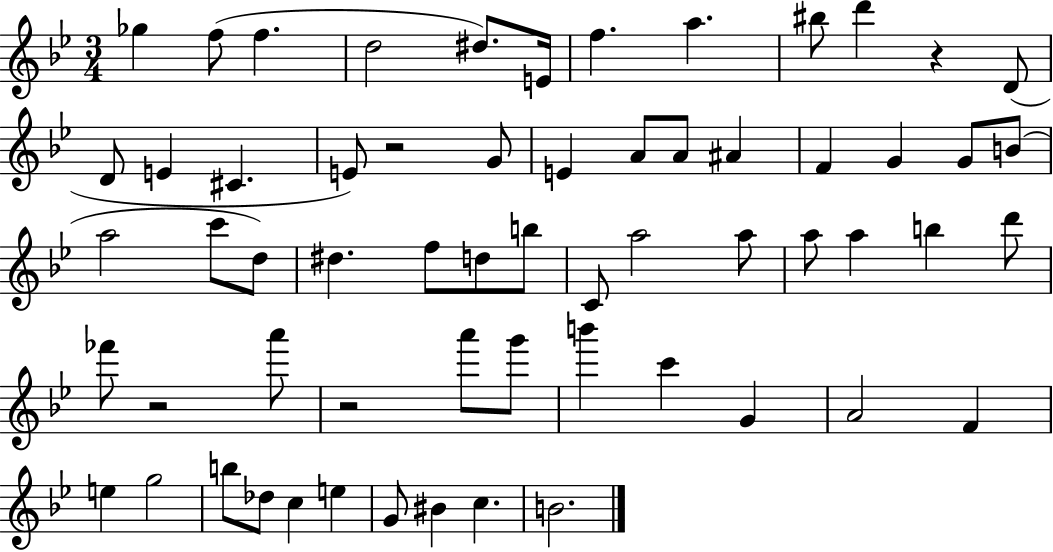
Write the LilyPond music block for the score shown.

{
  \clef treble
  \numericTimeSignature
  \time 3/4
  \key bes \major
  ges''4 f''8( f''4. | d''2 dis''8.) e'16 | f''4. a''4. | bis''8 d'''4 r4 d'8( | \break d'8 e'4 cis'4. | e'8) r2 g'8 | e'4 a'8 a'8 ais'4 | f'4 g'4 g'8 b'8( | \break a''2 c'''8 d''8) | dis''4. f''8 d''8 b''8 | c'8 a''2 a''8 | a''8 a''4 b''4 d'''8 | \break fes'''8 r2 a'''8 | r2 a'''8 g'''8 | b'''4 c'''4 g'4 | a'2 f'4 | \break e''4 g''2 | b''8 des''8 c''4 e''4 | g'8 bis'4 c''4. | b'2. | \break \bar "|."
}